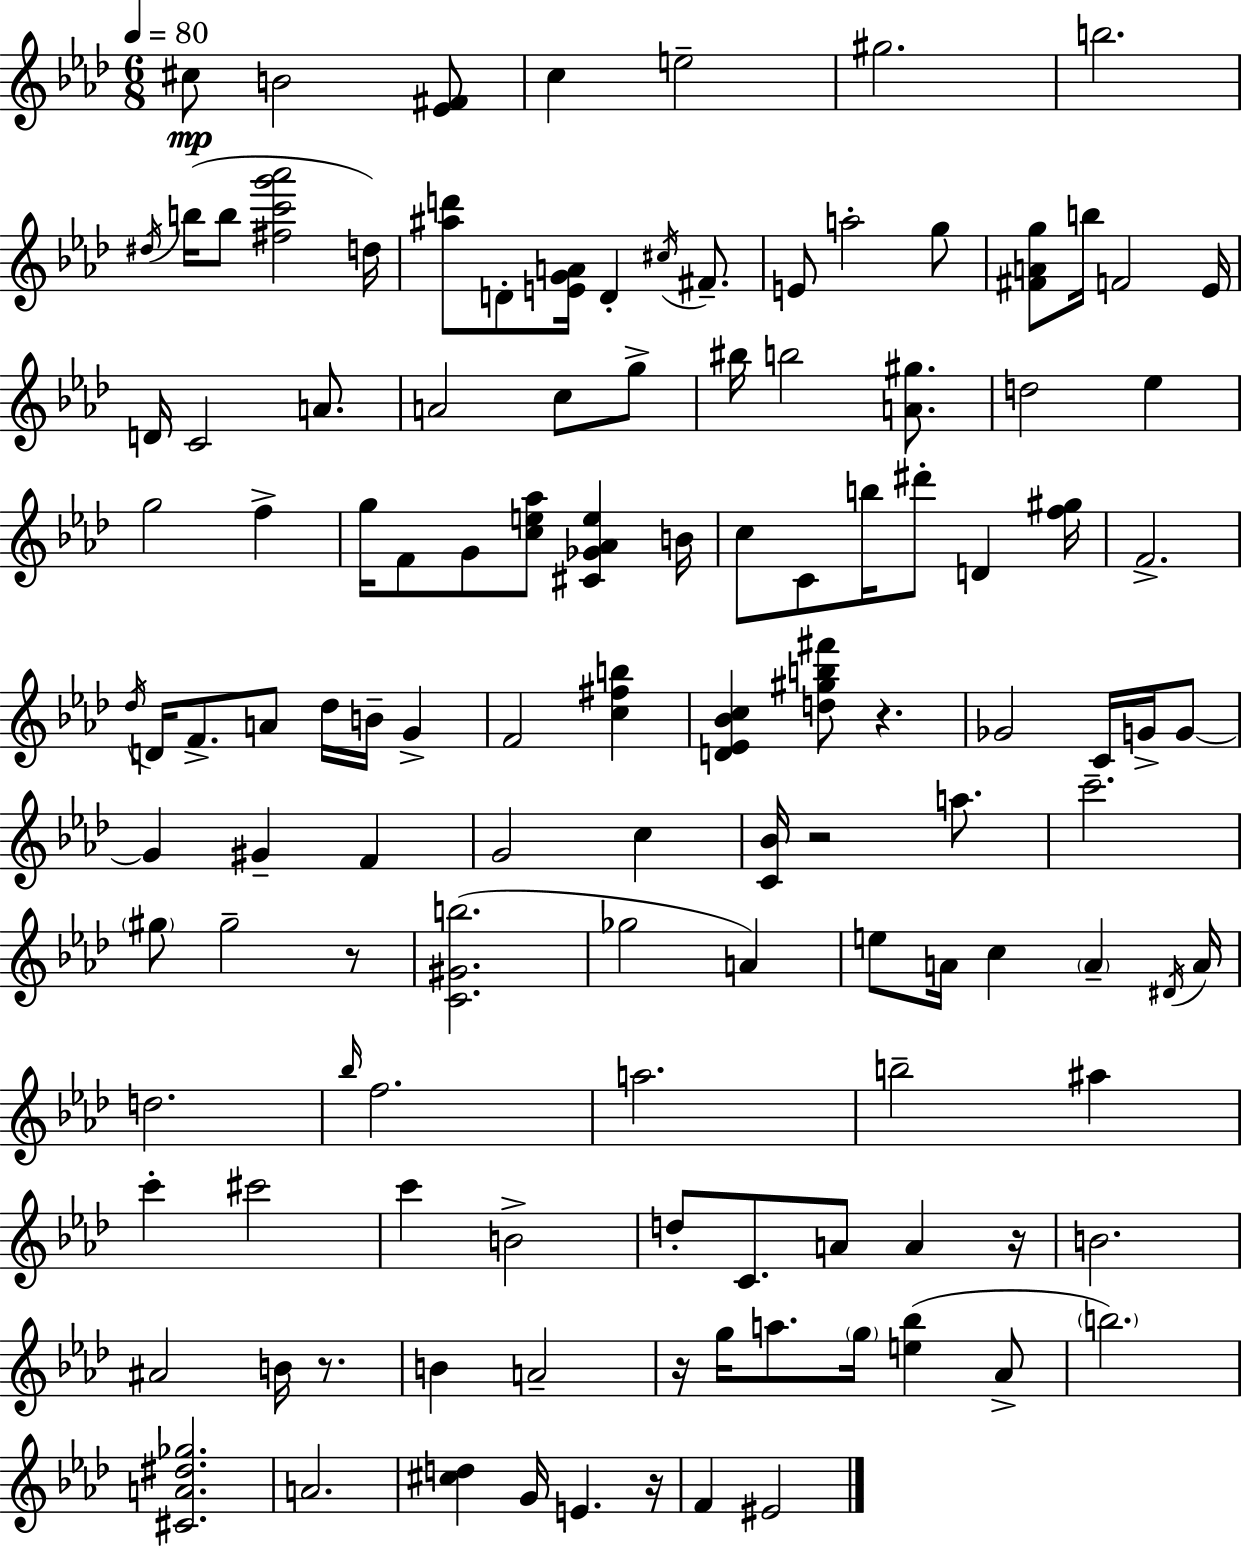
C#5/e B4/h [Eb4,F#4]/e C5/q E5/h G#5/h. B5/h. {D#5/s} B5/s B5/e [F#5,C6,G6,Ab6]/h D5/s [A#5,D6]/e D4/e [E4,G4,A4]/s D4/q {C#5/s} F#4/e. E4/e A5/h G5/e [F#4,A4,G5]/e B5/s F4/h Eb4/s D4/s C4/h A4/e. A4/h C5/e G5/e B#5/s B5/h [A4,G#5]/e. D5/h Eb5/q G5/h F5/q G5/s F4/e G4/e [C5,E5,Ab5]/e [C#4,Gb4,Ab4,E5]/q B4/s C5/e C4/e B5/s D#6/e D4/q [F5,G#5]/s F4/h. {Db5/s} D4/s F4/e. A4/e Db5/s B4/s G4/q F4/h [C5,F#5,B5]/q [D4,Eb4,Bb4,C5]/q [D5,G#5,B5,F#6]/e R/q. Gb4/h C4/s G4/s G4/e G4/q G#4/q F4/q G4/h C5/q [C4,Bb4]/s R/h A5/e. C6/h. G#5/e G#5/h R/e [C4,G#4,B5]/h. Gb5/h A4/q E5/e A4/s C5/q A4/q {D#4/s} A4/s D5/h. {Bb5/s} F5/h. A5/h. B5/h A#5/q C6/q C#6/h C6/q B4/h D5/e C4/e. A4/e A4/q R/s B4/h. A#4/h B4/s R/e. B4/q A4/h R/s G5/s A5/e. G5/s [E5,Bb5]/q Ab4/e B5/h. [C#4,A4,D#5,Gb5]/h. A4/h. [C#5,D5]/q G4/s E4/q. R/s F4/q E#4/h